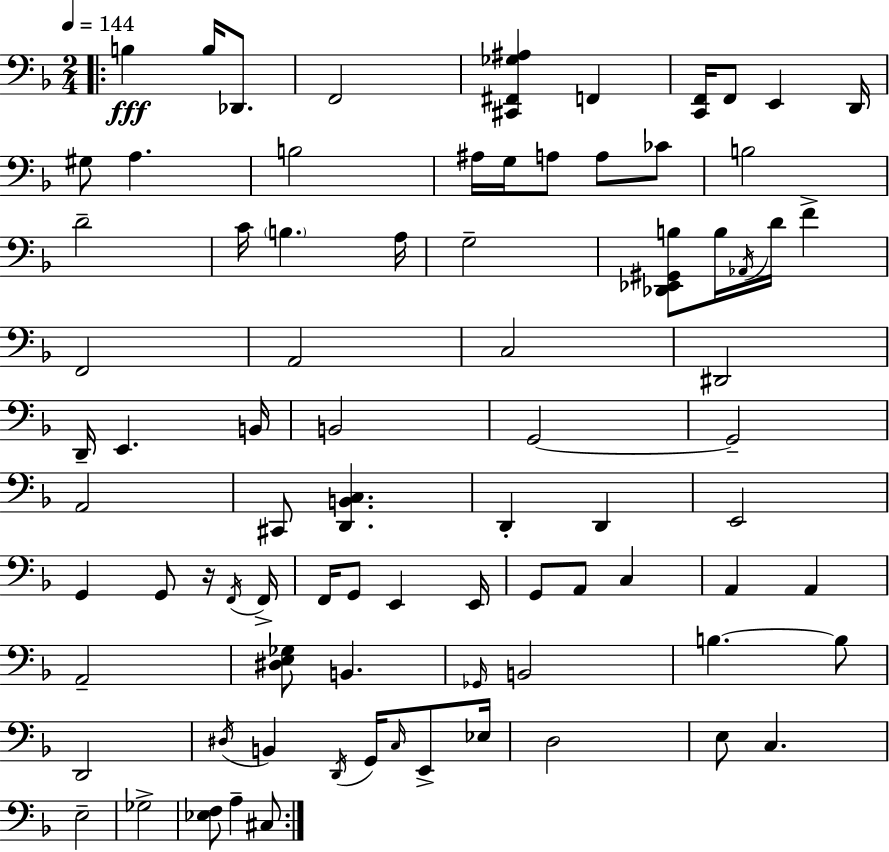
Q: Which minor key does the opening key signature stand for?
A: D minor